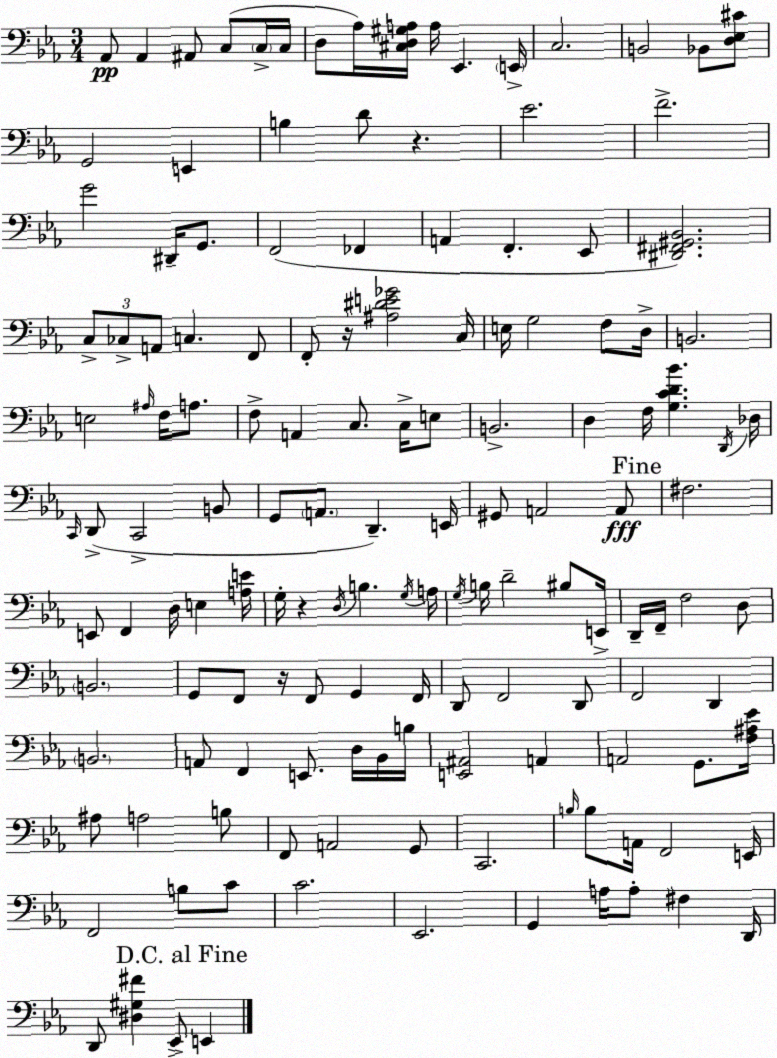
X:1
T:
M:3/4
L:1/8
K:Cm clef=bass
!pp!A,, A,,2 ^A,, (C, !accent!C,/2 C,/2 | D, A,/2) [^C,D,^G,=A,]/2 =A,/2 E,,3 !accent!=E,,/2 | C,6 | =B,,4 _B,, [D,E,^C] |
G,,4 =E,,2 | =B,2 D z3 | E6 | !accent!F6 |
G4 !tenuto!^D,,/2 G,,3/2 | (F,,4 _F,,2 | =A,,2 .F,,3 E,, | [^D,,^F,,^G,,B,,]6) |
(3!accent!C, !accent!_C, =A,, =C,3 F,, | .F,, z/2 [^A,^D=E_G]4 C,/2 | =E,/2 G,4 F, !accent!D,/2 | =B,,6 |
=E,4 {^A,/2} F,/2 =A,3/2 | !accent!F, =A,,2 C,3/2 !accent!C,/2 =E, | !accent!=B,,6 | D,2 F,/2 [G,CDB]3 {/D,,/2} _D,/2 |
{C,,/2} (!accent!D,, !accent!C,,4 =B,, | G,, =A,,3/2 !tenuto!D,,3) =E,,/2 | ^G,, =A,,4 !fff!=A,, "^Fine"| ^F,6 |
=E,, F,,2 D,/2 =E,2 [=A,=E]/2 | .G,/2 z2 {/D,/2} =B,3 {/G,/2} =A,/2 | {/G,/2} =B,/2 !tenuto!D4 ^B, !accent!=E,,/2 | !tenuto!D,,/2 !tenuto!F,,/2 F,4 D, |
=B,,6 | G,, F,, z/2 F,, G,,2 F,,/2 | D,, F,,4 D,, | F,,4 D,,2 |
=B,,6 | =A,, F,,2 =E,,3/2 D,/2 B,,/2 =B,/2 | [=E,,^A,,]4 =A,,2 | =A,,4 G,,3/2 [F,^A,E]/2 |
^A, =A,4 =B, | F,, =A,,4 G,, | C,,6 | {=B,/2} =B, =A,,/2 F,,4 =E,,/2 |
F,,4 =B, C | C6 | E,,6 | G,,2 =A,/2 .=A, ^F,2 D,,/2 |
D,, [^D,^G,^F]2 !accent!E,, =E,,2 "^D.C. al Fine"|]